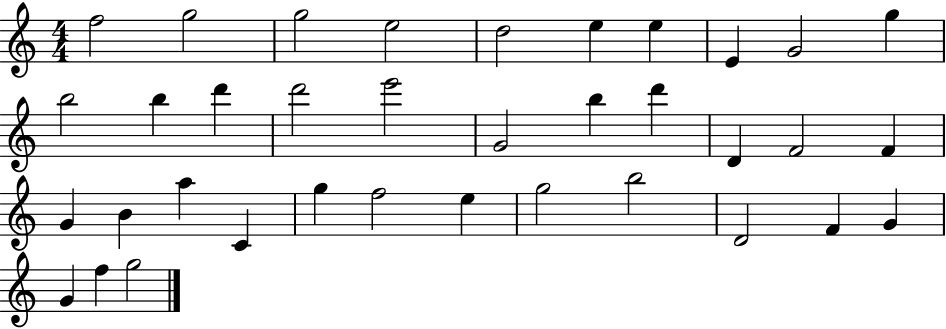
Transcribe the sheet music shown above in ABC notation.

X:1
T:
M:4/4
L:1/8
K:C
f4 g4 | g4 e4 | d4 e2 e2 | E2 G4 g2 |
b4 b2 d'2 | d'4 e'4 | G4 b2 d'2 | D2 F4 F2 |
G2 B2 a2 C2 | g2 f4 e2 | g4 b4 | D4 F2 G2 |
G2 f2 g4 |]